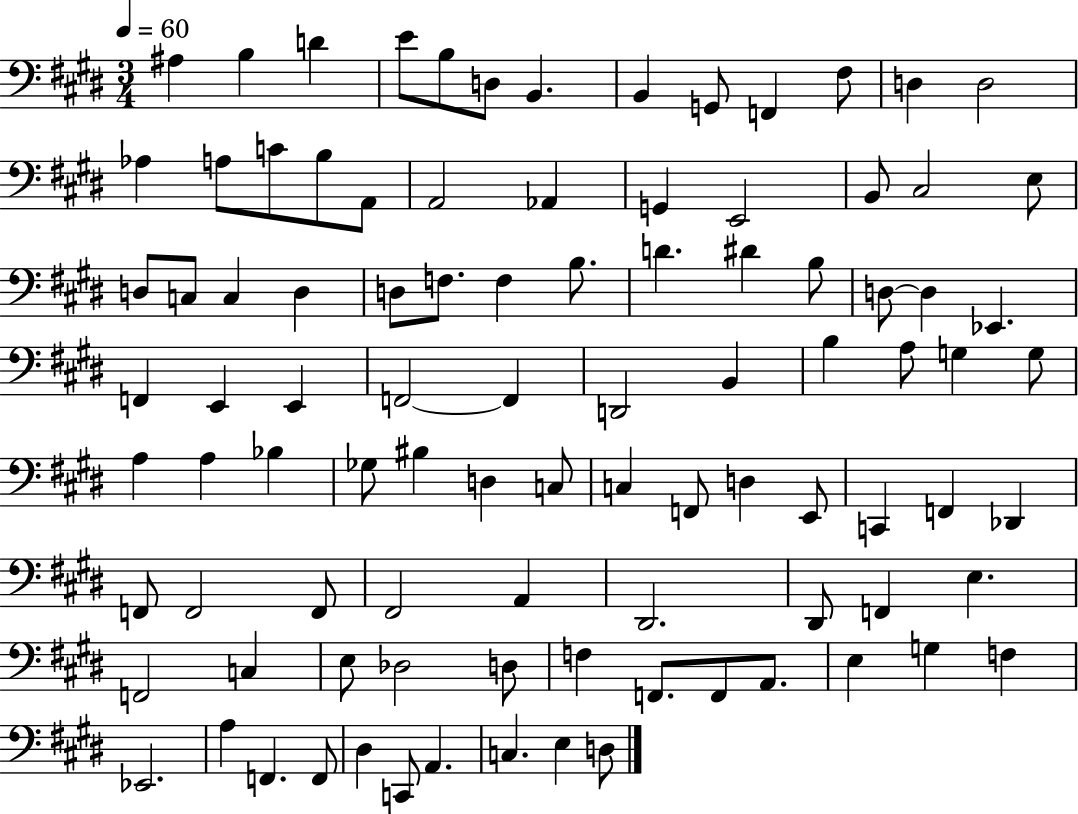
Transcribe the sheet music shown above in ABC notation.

X:1
T:
M:3/4
L:1/8
Q:1/4=60
K:E clef=bass
^A,2 B,2 =D2 | E B, =D, B,,3 | B,,2 =G,, =F,,2 ^F, | =D,2 =D,4 |
_A,2 =A, =C B, =A,, | A,,4 _A,,2 | =G,,2 E,,4 | B,, C,4 E, |
=D, =C, =C,2 =D,2 | =D, =F,3/2 =F,2 B,3/2 | =D3 ^D2 B, | =D,- =D,2 _E,,3 |
=F,,2 E,,2 E,,2 | =F,,4- =F,,2 | =D,,4 B,,2 | B,2 A, =G,2 =G, |
A,2 A,2 _B,2 | _G, ^B,2 =D,2 =C, | =C,2 =F,, =D,2 E,, | =C,,2 =F,,2 _D,,2 |
=F,, =F,,4 =F,, | F,,4 A,,2 | D,,6 | D,, =F,,2 E,3 |
=F,,4 =C,2 | E, _D,4 =D, | =F,2 =F,,3/2 =F,, A,,3/2 | E,2 =G,2 =F,2 |
_E,,6 | A,2 =F,,3 =F,, | D,2 =C,, A,,3 | =C,3 E,2 =D, |]